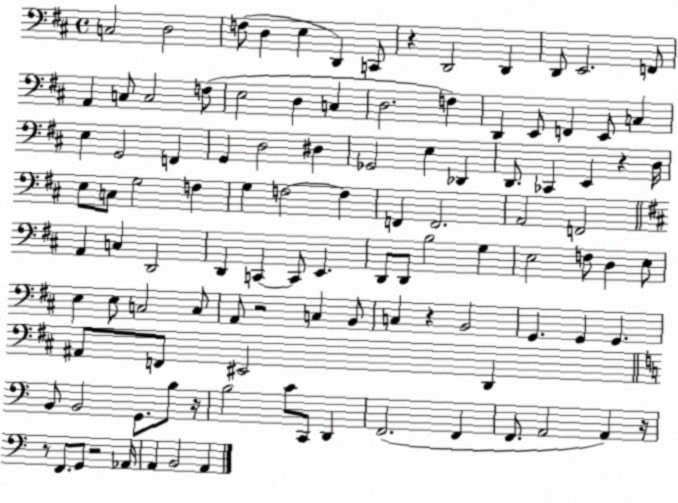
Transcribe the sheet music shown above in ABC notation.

X:1
T:
M:C
L:1/8
K:D clef=bass
=C,4 D,4 | (=F, D,2 E,2 D,,2) =C,, | z2 D,,4 D,,2 | D,, E,,6 =F,, |
A,,2 =C, =C,4 (=F, | E,4 D,2 =C,2 | D,6 =F,2) | D,,2 E,, =F,,2 E,, =C,2 |
E,2 G,,4 =F,,2 | G,,2 D,4 ^D,2 | _G,,4 E,2 _D,,2 | D,,3/2 _C,,2 E,,2 z2 D,/2 |
E, =C, G,4 =F,2 | G,2 =F,4- =F,2 | =F,,2 =F,,6 | A,,4 =F,,4 ||
K:D clef=bass
A,,2 =C,2 D,,4 | D,,2 =C,,2- =C,, E,,3 | D,, D,, B,4 G,2 | E,4 =F, D,2 E, |
E,2 E, =C,4 =C, | A,, z4 =C,2 B,, | =C,2 z2 B,,4 | G,,3 G,,2 G,,3 |
^A,, =F,, ^E,,4 D,,2 ||
K:C clef=bass
B,, B,,4 G,,3/2 B, z/2 | B,4 C C,, D,,2 | (F,,6 F,,2 | F,,3/2 A,,4 A,,2) z/2 |
z F,,3/2 G,, z4 _A,,/2 | A,,2 B,,4 A,,2 |]